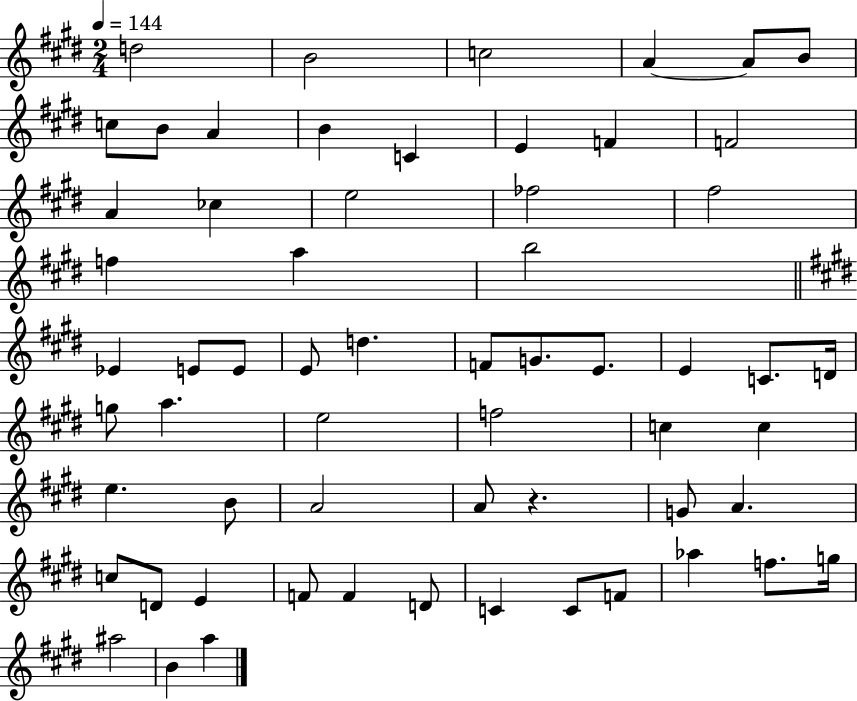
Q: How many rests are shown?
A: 1